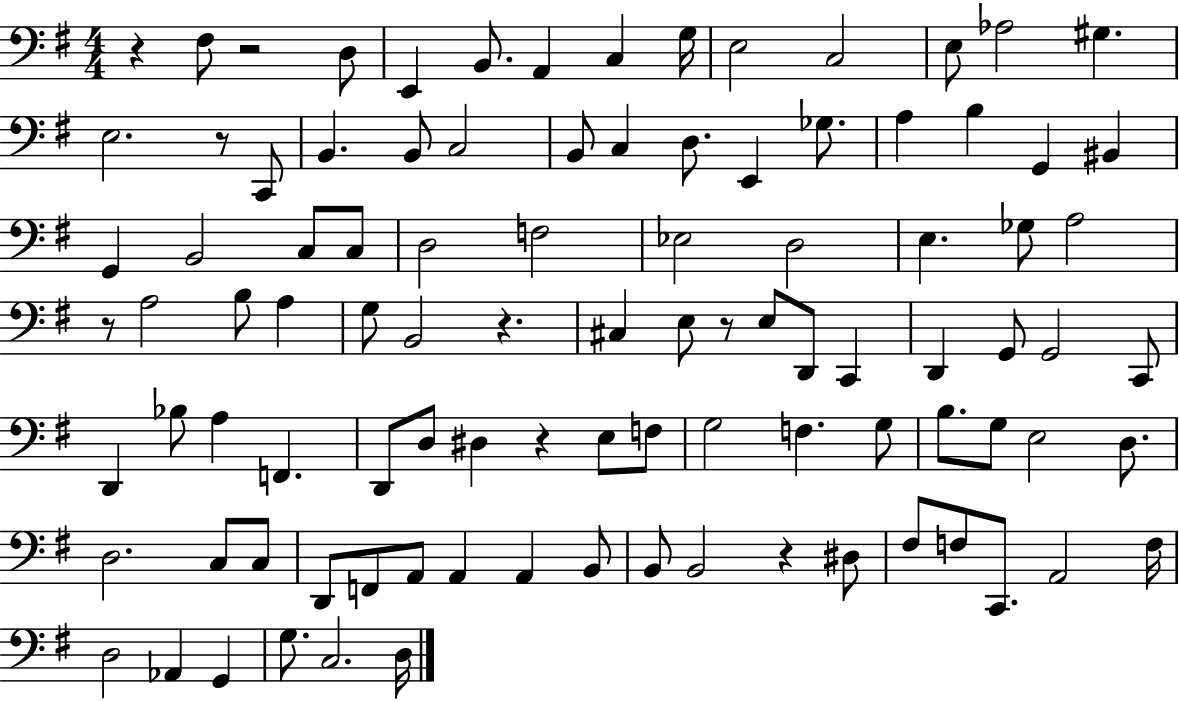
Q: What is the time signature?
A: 4/4